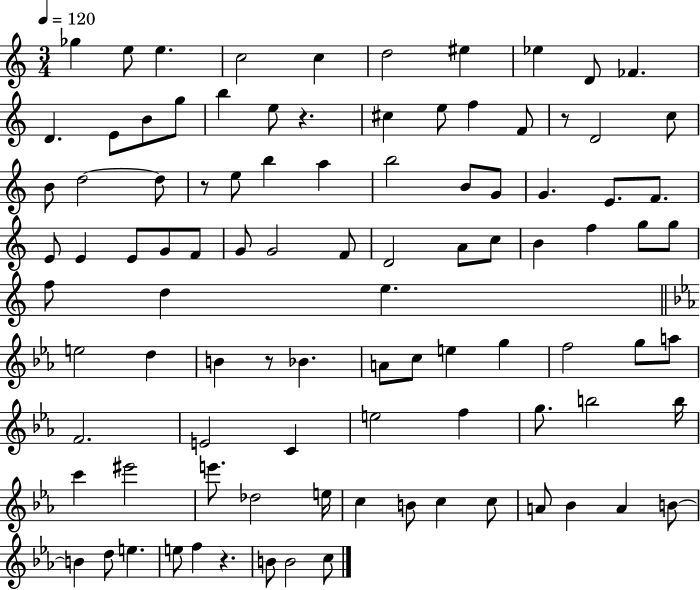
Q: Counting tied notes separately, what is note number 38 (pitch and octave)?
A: G4